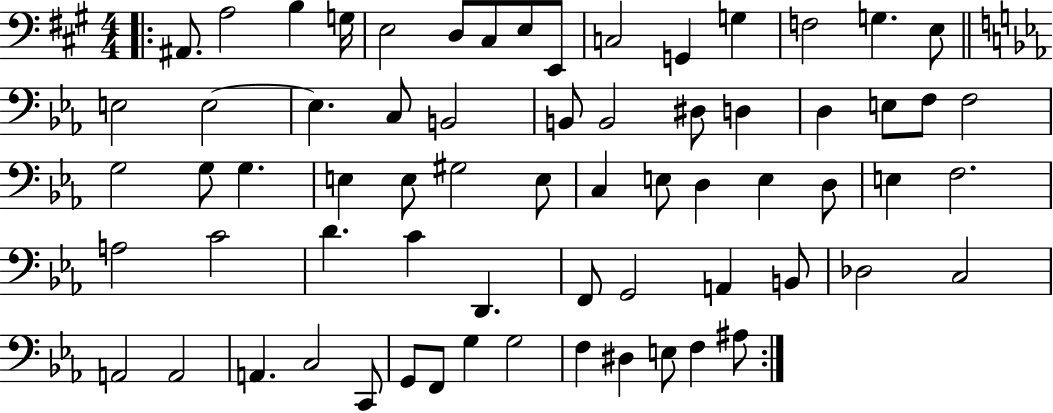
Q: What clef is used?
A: bass